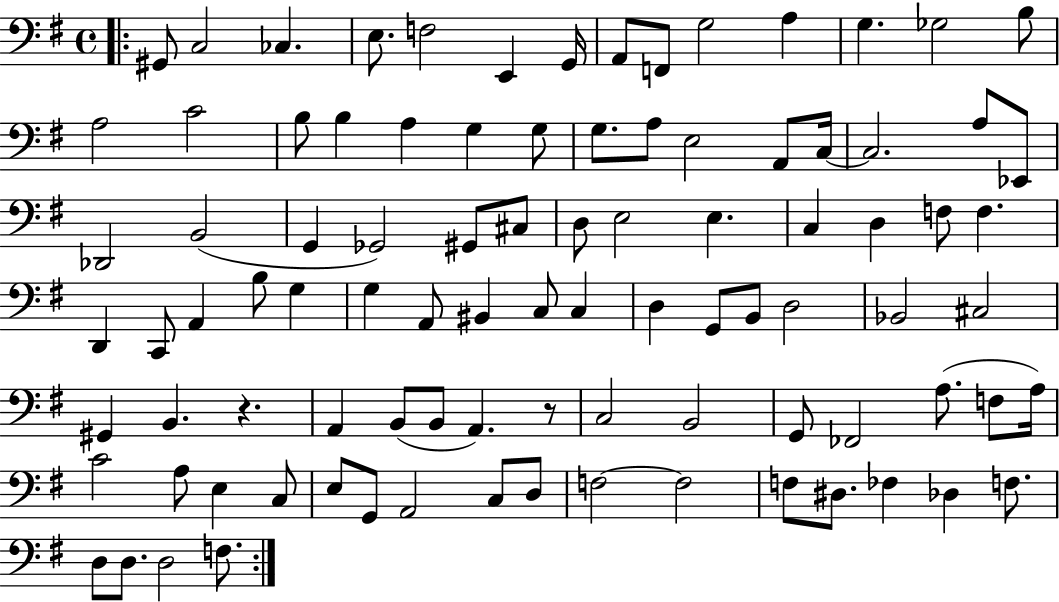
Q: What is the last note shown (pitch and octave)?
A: F3